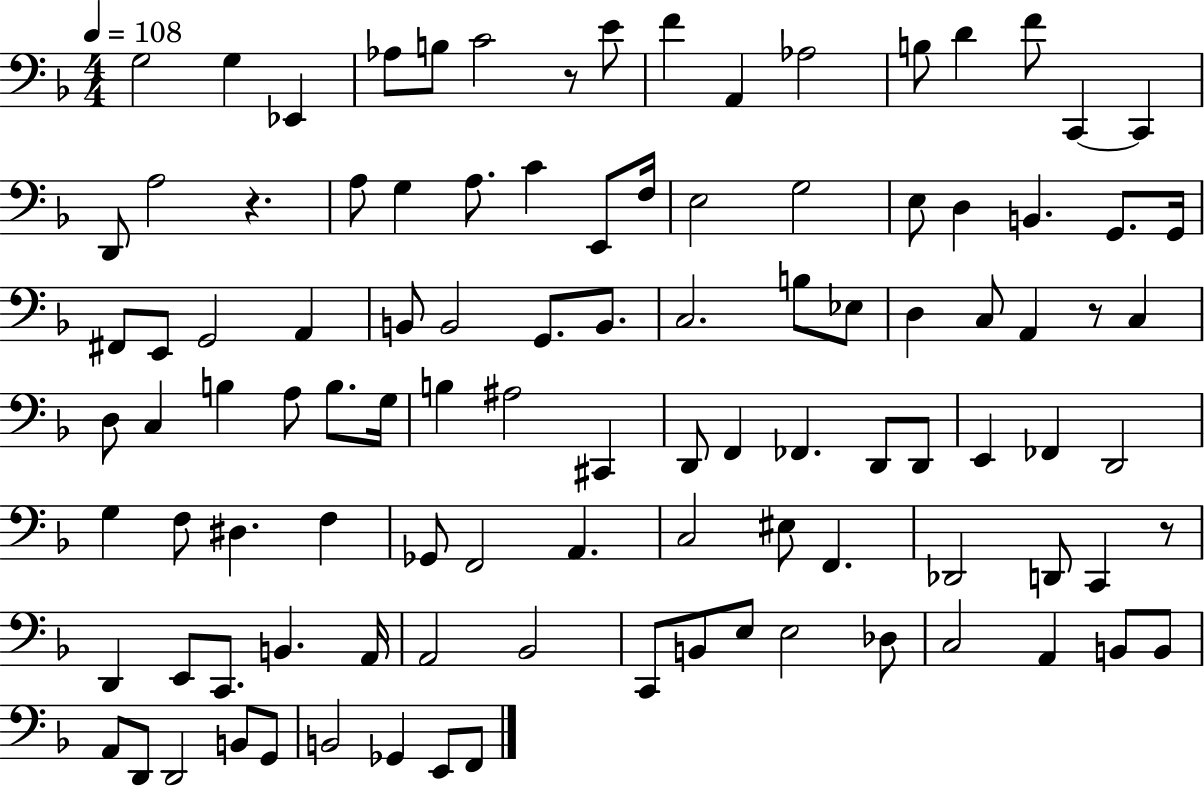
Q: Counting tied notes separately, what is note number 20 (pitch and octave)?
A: A3